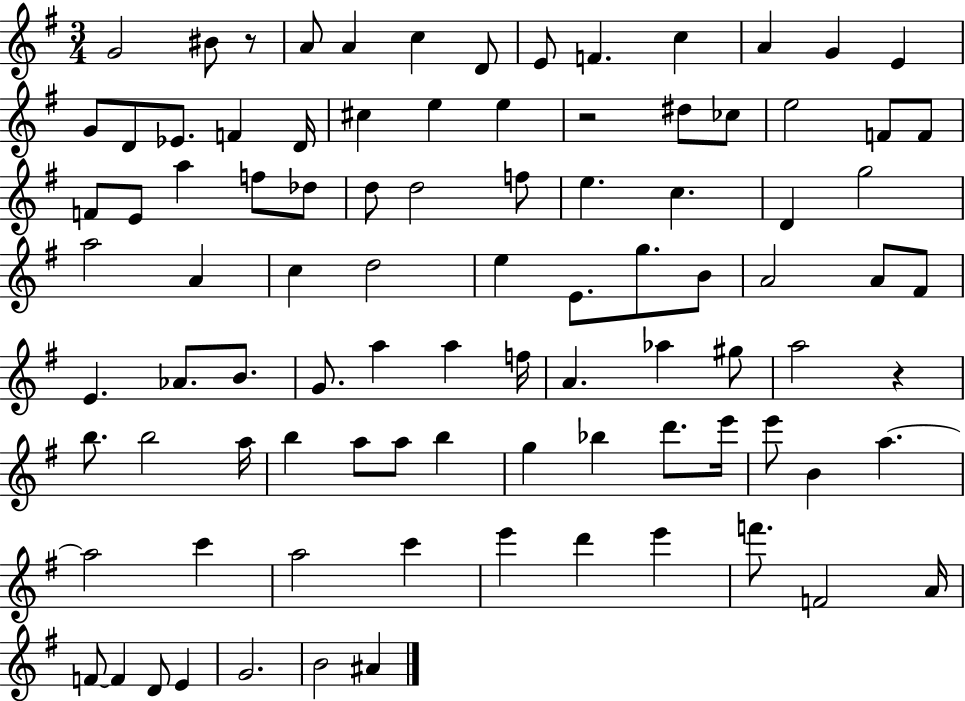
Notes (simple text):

G4/h B#4/e R/e A4/e A4/q C5/q D4/e E4/e F4/q. C5/q A4/q G4/q E4/q G4/e D4/e Eb4/e. F4/q D4/s C#5/q E5/q E5/q R/h D#5/e Cb5/e E5/h F4/e F4/e F4/e E4/e A5/q F5/e Db5/e D5/e D5/h F5/e E5/q. C5/q. D4/q G5/h A5/h A4/q C5/q D5/h E5/q E4/e. G5/e. B4/e A4/h A4/e F#4/e E4/q. Ab4/e. B4/e. G4/e. A5/q A5/q F5/s A4/q. Ab5/q G#5/e A5/h R/q B5/e. B5/h A5/s B5/q A5/e A5/e B5/q G5/q Bb5/q D6/e. E6/s E6/e B4/q A5/q. A5/h C6/q A5/h C6/q E6/q D6/q E6/q F6/e. F4/h A4/s F4/e F4/q D4/e E4/q G4/h. B4/h A#4/q